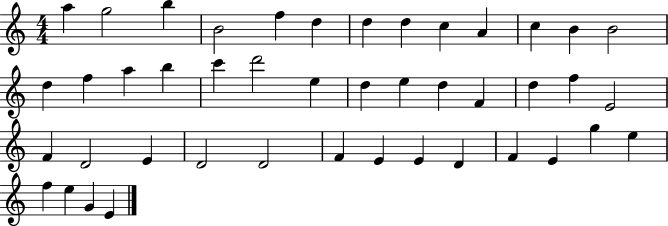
X:1
T:
M:4/4
L:1/8
K:C
a2 g4 b2 | B4 f2 d2 | d2 d2 c2 A2 | c2 B2 B4 |
d2 f2 a2 b2 | c'2 d'4 e2 | d2 e2 d2 F2 | d2 f2 E4 |
F2 D4 E2 | D4 D4 | F2 E2 E2 D2 | F2 E2 g2 e2 |
f2 e2 G2 E2 |]